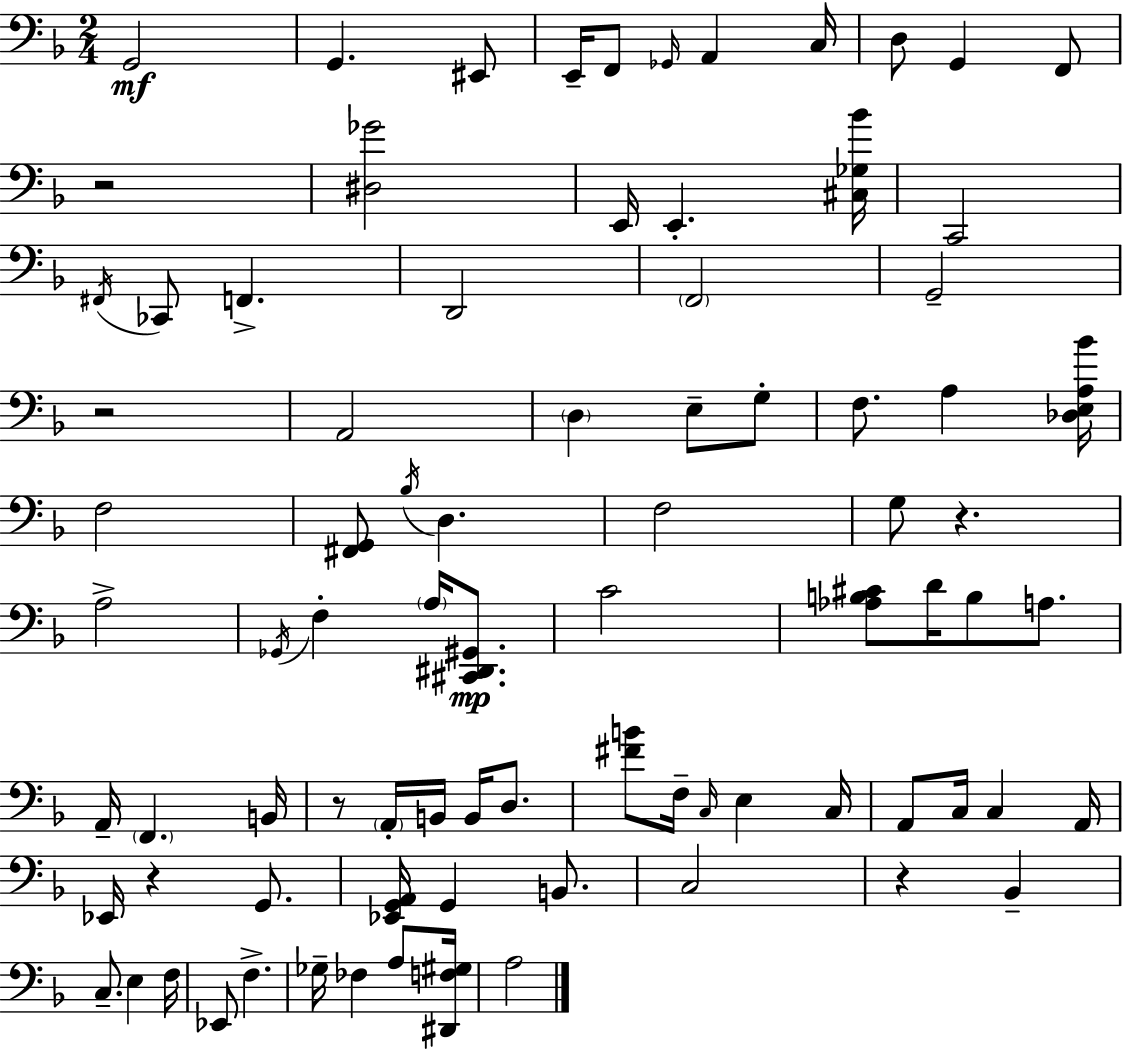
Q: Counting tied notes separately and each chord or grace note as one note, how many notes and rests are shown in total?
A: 84